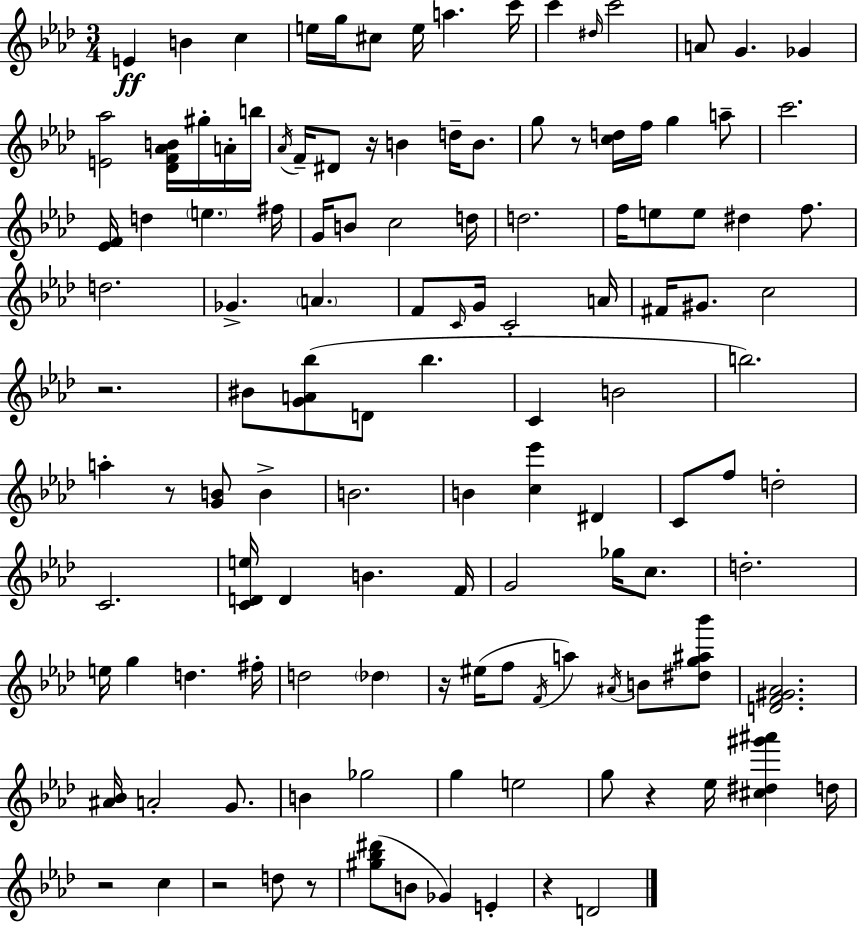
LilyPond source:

{
  \clef treble
  \numericTimeSignature
  \time 3/4
  \key aes \major
  e'4\ff b'4 c''4 | e''16 g''16 cis''8 e''16 a''4. c'''16 | c'''4 \grace { dis''16 } c'''2 | a'8 g'4. ges'4 | \break <e' aes''>2 <des' f' aes' b'>16 gis''16-. a'16-. b''16 | \acciaccatura { aes'16 } f'16-- dis'8 r16 b'4 d''16-- b'8. | g''8 r8 <c'' d''>16 f''16 g''4 a''8-- | c'''2. | \break <ees' f'>16 d''4 \parenthesize e''4. fis''16 | g'16 b'8 c''2 d''16 | d''2. | f''16 e''8 e''8 dis''4 f''8. | \break d''2. | ges'4.-> \parenthesize a'4. | f'8 \grace { c'16 } g'16 c'2-. a'16 | fis'16 gis'8. c''2 | \break r2. | bis'8 <g' a' bes''>8( d'8 bes''4. | c'4 b'2 | b''2.) | \break a''4-. r8 <g' b'>8 b'4-> | b'2. | b'4 <c'' ees'''>4 dis'4 | c'8 f''8 d''2-. | \break c'2. | <c' d' e''>16 d'4 b'4. f'16 | g'2 ges''16 c''8. | d''2.-. | \break e''16 g''4 d''4. fis''16-. | d''2 \parenthesize des''4 | r16 eis''16( f''8 \acciaccatura { f'16 }) a''4 \acciaccatura { ais'16 } b'8 <dis'' g'' ais'' bes'''>8 | <d' f' gis' aes'>2. | \break <ais' bes'>16 a'2-. g'8. | b'4 ges''2 | g''4 e''2 | g''8 r4 ees''16 <cis'' dis'' gis''' ais'''>4 d''16 | \break r2 c''4 | r2 d''8 r8 | <gis'' bes'' dis'''>8( b'8 ges'4) e'4-. | r4 d'2 | \break \bar "|."
}